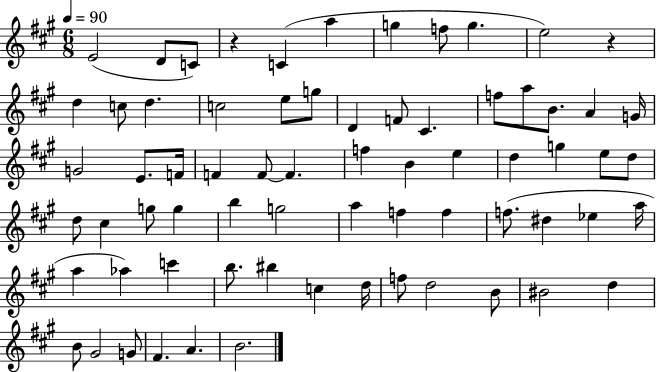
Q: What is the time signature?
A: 6/8